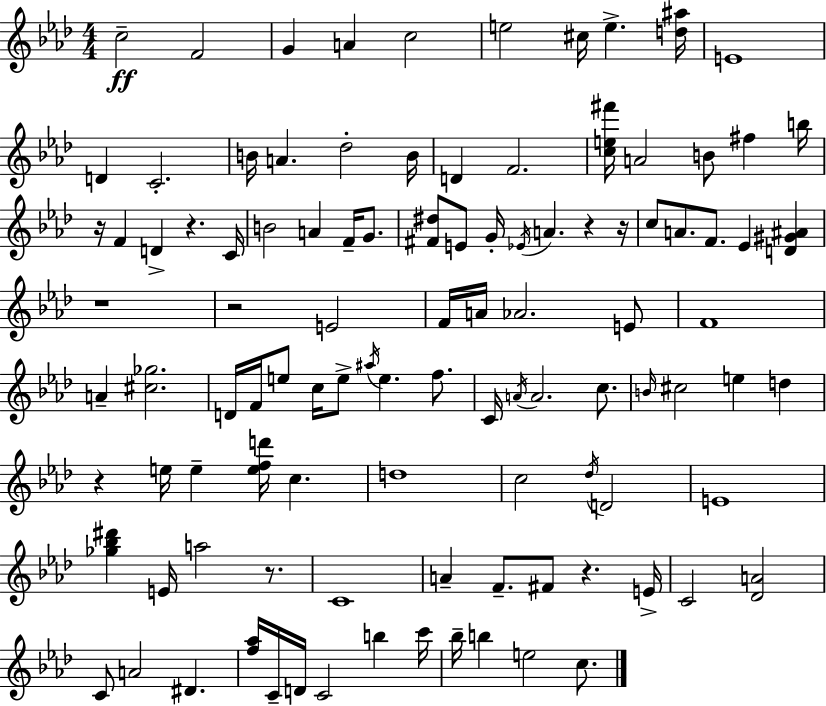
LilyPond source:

{
  \clef treble
  \numericTimeSignature
  \time 4/4
  \key f \minor
  c''2--\ff f'2 | g'4 a'4 c''2 | e''2 cis''16 e''4.-> <d'' ais''>16 | e'1 | \break d'4 c'2.-. | b'16 a'4. des''2-. b'16 | d'4 f'2. | <c'' e'' fis'''>16 a'2 b'8 fis''4 b''16 | \break r16 f'4 d'4-> r4. c'16 | b'2 a'4 f'16-- g'8. | <fis' dis''>8 e'8 g'16-. \acciaccatura { ees'16 } a'4. r4 r16 | c''8 a'8. f'8. ees'4 <d' gis' ais'>4 | \break r1 | r2 e'2 | f'16 a'16 aes'2. e'8 | f'1 | \break a'4-- <cis'' ges''>2. | d'16 f'16 e''8 c''16 e''8-> \acciaccatura { ais''16 } e''4. f''8. | c'16 \acciaccatura { a'16 } a'2. c''8. | \grace { b'16 } cis''2 e''4 d''4 | \break r4 e''16 e''4-- <e'' f'' d'''>16 c''4. | d''1 | c''2 \acciaccatura { des''16 } d'2 | e'1 | \break <ges'' bes'' dis'''>4 e'16 a''2 r8. | c'1 | a'4-- f'8.-- fis'8 r4. e'16-> | c'2 <des' a'>2 | \break c'8 a'2 dis'4. | <f'' aes''>16 c'16-- d'16 c'2 b''4 c'''16 | bes''16-- b''4 e''2 c''8. | \bar "|."
}